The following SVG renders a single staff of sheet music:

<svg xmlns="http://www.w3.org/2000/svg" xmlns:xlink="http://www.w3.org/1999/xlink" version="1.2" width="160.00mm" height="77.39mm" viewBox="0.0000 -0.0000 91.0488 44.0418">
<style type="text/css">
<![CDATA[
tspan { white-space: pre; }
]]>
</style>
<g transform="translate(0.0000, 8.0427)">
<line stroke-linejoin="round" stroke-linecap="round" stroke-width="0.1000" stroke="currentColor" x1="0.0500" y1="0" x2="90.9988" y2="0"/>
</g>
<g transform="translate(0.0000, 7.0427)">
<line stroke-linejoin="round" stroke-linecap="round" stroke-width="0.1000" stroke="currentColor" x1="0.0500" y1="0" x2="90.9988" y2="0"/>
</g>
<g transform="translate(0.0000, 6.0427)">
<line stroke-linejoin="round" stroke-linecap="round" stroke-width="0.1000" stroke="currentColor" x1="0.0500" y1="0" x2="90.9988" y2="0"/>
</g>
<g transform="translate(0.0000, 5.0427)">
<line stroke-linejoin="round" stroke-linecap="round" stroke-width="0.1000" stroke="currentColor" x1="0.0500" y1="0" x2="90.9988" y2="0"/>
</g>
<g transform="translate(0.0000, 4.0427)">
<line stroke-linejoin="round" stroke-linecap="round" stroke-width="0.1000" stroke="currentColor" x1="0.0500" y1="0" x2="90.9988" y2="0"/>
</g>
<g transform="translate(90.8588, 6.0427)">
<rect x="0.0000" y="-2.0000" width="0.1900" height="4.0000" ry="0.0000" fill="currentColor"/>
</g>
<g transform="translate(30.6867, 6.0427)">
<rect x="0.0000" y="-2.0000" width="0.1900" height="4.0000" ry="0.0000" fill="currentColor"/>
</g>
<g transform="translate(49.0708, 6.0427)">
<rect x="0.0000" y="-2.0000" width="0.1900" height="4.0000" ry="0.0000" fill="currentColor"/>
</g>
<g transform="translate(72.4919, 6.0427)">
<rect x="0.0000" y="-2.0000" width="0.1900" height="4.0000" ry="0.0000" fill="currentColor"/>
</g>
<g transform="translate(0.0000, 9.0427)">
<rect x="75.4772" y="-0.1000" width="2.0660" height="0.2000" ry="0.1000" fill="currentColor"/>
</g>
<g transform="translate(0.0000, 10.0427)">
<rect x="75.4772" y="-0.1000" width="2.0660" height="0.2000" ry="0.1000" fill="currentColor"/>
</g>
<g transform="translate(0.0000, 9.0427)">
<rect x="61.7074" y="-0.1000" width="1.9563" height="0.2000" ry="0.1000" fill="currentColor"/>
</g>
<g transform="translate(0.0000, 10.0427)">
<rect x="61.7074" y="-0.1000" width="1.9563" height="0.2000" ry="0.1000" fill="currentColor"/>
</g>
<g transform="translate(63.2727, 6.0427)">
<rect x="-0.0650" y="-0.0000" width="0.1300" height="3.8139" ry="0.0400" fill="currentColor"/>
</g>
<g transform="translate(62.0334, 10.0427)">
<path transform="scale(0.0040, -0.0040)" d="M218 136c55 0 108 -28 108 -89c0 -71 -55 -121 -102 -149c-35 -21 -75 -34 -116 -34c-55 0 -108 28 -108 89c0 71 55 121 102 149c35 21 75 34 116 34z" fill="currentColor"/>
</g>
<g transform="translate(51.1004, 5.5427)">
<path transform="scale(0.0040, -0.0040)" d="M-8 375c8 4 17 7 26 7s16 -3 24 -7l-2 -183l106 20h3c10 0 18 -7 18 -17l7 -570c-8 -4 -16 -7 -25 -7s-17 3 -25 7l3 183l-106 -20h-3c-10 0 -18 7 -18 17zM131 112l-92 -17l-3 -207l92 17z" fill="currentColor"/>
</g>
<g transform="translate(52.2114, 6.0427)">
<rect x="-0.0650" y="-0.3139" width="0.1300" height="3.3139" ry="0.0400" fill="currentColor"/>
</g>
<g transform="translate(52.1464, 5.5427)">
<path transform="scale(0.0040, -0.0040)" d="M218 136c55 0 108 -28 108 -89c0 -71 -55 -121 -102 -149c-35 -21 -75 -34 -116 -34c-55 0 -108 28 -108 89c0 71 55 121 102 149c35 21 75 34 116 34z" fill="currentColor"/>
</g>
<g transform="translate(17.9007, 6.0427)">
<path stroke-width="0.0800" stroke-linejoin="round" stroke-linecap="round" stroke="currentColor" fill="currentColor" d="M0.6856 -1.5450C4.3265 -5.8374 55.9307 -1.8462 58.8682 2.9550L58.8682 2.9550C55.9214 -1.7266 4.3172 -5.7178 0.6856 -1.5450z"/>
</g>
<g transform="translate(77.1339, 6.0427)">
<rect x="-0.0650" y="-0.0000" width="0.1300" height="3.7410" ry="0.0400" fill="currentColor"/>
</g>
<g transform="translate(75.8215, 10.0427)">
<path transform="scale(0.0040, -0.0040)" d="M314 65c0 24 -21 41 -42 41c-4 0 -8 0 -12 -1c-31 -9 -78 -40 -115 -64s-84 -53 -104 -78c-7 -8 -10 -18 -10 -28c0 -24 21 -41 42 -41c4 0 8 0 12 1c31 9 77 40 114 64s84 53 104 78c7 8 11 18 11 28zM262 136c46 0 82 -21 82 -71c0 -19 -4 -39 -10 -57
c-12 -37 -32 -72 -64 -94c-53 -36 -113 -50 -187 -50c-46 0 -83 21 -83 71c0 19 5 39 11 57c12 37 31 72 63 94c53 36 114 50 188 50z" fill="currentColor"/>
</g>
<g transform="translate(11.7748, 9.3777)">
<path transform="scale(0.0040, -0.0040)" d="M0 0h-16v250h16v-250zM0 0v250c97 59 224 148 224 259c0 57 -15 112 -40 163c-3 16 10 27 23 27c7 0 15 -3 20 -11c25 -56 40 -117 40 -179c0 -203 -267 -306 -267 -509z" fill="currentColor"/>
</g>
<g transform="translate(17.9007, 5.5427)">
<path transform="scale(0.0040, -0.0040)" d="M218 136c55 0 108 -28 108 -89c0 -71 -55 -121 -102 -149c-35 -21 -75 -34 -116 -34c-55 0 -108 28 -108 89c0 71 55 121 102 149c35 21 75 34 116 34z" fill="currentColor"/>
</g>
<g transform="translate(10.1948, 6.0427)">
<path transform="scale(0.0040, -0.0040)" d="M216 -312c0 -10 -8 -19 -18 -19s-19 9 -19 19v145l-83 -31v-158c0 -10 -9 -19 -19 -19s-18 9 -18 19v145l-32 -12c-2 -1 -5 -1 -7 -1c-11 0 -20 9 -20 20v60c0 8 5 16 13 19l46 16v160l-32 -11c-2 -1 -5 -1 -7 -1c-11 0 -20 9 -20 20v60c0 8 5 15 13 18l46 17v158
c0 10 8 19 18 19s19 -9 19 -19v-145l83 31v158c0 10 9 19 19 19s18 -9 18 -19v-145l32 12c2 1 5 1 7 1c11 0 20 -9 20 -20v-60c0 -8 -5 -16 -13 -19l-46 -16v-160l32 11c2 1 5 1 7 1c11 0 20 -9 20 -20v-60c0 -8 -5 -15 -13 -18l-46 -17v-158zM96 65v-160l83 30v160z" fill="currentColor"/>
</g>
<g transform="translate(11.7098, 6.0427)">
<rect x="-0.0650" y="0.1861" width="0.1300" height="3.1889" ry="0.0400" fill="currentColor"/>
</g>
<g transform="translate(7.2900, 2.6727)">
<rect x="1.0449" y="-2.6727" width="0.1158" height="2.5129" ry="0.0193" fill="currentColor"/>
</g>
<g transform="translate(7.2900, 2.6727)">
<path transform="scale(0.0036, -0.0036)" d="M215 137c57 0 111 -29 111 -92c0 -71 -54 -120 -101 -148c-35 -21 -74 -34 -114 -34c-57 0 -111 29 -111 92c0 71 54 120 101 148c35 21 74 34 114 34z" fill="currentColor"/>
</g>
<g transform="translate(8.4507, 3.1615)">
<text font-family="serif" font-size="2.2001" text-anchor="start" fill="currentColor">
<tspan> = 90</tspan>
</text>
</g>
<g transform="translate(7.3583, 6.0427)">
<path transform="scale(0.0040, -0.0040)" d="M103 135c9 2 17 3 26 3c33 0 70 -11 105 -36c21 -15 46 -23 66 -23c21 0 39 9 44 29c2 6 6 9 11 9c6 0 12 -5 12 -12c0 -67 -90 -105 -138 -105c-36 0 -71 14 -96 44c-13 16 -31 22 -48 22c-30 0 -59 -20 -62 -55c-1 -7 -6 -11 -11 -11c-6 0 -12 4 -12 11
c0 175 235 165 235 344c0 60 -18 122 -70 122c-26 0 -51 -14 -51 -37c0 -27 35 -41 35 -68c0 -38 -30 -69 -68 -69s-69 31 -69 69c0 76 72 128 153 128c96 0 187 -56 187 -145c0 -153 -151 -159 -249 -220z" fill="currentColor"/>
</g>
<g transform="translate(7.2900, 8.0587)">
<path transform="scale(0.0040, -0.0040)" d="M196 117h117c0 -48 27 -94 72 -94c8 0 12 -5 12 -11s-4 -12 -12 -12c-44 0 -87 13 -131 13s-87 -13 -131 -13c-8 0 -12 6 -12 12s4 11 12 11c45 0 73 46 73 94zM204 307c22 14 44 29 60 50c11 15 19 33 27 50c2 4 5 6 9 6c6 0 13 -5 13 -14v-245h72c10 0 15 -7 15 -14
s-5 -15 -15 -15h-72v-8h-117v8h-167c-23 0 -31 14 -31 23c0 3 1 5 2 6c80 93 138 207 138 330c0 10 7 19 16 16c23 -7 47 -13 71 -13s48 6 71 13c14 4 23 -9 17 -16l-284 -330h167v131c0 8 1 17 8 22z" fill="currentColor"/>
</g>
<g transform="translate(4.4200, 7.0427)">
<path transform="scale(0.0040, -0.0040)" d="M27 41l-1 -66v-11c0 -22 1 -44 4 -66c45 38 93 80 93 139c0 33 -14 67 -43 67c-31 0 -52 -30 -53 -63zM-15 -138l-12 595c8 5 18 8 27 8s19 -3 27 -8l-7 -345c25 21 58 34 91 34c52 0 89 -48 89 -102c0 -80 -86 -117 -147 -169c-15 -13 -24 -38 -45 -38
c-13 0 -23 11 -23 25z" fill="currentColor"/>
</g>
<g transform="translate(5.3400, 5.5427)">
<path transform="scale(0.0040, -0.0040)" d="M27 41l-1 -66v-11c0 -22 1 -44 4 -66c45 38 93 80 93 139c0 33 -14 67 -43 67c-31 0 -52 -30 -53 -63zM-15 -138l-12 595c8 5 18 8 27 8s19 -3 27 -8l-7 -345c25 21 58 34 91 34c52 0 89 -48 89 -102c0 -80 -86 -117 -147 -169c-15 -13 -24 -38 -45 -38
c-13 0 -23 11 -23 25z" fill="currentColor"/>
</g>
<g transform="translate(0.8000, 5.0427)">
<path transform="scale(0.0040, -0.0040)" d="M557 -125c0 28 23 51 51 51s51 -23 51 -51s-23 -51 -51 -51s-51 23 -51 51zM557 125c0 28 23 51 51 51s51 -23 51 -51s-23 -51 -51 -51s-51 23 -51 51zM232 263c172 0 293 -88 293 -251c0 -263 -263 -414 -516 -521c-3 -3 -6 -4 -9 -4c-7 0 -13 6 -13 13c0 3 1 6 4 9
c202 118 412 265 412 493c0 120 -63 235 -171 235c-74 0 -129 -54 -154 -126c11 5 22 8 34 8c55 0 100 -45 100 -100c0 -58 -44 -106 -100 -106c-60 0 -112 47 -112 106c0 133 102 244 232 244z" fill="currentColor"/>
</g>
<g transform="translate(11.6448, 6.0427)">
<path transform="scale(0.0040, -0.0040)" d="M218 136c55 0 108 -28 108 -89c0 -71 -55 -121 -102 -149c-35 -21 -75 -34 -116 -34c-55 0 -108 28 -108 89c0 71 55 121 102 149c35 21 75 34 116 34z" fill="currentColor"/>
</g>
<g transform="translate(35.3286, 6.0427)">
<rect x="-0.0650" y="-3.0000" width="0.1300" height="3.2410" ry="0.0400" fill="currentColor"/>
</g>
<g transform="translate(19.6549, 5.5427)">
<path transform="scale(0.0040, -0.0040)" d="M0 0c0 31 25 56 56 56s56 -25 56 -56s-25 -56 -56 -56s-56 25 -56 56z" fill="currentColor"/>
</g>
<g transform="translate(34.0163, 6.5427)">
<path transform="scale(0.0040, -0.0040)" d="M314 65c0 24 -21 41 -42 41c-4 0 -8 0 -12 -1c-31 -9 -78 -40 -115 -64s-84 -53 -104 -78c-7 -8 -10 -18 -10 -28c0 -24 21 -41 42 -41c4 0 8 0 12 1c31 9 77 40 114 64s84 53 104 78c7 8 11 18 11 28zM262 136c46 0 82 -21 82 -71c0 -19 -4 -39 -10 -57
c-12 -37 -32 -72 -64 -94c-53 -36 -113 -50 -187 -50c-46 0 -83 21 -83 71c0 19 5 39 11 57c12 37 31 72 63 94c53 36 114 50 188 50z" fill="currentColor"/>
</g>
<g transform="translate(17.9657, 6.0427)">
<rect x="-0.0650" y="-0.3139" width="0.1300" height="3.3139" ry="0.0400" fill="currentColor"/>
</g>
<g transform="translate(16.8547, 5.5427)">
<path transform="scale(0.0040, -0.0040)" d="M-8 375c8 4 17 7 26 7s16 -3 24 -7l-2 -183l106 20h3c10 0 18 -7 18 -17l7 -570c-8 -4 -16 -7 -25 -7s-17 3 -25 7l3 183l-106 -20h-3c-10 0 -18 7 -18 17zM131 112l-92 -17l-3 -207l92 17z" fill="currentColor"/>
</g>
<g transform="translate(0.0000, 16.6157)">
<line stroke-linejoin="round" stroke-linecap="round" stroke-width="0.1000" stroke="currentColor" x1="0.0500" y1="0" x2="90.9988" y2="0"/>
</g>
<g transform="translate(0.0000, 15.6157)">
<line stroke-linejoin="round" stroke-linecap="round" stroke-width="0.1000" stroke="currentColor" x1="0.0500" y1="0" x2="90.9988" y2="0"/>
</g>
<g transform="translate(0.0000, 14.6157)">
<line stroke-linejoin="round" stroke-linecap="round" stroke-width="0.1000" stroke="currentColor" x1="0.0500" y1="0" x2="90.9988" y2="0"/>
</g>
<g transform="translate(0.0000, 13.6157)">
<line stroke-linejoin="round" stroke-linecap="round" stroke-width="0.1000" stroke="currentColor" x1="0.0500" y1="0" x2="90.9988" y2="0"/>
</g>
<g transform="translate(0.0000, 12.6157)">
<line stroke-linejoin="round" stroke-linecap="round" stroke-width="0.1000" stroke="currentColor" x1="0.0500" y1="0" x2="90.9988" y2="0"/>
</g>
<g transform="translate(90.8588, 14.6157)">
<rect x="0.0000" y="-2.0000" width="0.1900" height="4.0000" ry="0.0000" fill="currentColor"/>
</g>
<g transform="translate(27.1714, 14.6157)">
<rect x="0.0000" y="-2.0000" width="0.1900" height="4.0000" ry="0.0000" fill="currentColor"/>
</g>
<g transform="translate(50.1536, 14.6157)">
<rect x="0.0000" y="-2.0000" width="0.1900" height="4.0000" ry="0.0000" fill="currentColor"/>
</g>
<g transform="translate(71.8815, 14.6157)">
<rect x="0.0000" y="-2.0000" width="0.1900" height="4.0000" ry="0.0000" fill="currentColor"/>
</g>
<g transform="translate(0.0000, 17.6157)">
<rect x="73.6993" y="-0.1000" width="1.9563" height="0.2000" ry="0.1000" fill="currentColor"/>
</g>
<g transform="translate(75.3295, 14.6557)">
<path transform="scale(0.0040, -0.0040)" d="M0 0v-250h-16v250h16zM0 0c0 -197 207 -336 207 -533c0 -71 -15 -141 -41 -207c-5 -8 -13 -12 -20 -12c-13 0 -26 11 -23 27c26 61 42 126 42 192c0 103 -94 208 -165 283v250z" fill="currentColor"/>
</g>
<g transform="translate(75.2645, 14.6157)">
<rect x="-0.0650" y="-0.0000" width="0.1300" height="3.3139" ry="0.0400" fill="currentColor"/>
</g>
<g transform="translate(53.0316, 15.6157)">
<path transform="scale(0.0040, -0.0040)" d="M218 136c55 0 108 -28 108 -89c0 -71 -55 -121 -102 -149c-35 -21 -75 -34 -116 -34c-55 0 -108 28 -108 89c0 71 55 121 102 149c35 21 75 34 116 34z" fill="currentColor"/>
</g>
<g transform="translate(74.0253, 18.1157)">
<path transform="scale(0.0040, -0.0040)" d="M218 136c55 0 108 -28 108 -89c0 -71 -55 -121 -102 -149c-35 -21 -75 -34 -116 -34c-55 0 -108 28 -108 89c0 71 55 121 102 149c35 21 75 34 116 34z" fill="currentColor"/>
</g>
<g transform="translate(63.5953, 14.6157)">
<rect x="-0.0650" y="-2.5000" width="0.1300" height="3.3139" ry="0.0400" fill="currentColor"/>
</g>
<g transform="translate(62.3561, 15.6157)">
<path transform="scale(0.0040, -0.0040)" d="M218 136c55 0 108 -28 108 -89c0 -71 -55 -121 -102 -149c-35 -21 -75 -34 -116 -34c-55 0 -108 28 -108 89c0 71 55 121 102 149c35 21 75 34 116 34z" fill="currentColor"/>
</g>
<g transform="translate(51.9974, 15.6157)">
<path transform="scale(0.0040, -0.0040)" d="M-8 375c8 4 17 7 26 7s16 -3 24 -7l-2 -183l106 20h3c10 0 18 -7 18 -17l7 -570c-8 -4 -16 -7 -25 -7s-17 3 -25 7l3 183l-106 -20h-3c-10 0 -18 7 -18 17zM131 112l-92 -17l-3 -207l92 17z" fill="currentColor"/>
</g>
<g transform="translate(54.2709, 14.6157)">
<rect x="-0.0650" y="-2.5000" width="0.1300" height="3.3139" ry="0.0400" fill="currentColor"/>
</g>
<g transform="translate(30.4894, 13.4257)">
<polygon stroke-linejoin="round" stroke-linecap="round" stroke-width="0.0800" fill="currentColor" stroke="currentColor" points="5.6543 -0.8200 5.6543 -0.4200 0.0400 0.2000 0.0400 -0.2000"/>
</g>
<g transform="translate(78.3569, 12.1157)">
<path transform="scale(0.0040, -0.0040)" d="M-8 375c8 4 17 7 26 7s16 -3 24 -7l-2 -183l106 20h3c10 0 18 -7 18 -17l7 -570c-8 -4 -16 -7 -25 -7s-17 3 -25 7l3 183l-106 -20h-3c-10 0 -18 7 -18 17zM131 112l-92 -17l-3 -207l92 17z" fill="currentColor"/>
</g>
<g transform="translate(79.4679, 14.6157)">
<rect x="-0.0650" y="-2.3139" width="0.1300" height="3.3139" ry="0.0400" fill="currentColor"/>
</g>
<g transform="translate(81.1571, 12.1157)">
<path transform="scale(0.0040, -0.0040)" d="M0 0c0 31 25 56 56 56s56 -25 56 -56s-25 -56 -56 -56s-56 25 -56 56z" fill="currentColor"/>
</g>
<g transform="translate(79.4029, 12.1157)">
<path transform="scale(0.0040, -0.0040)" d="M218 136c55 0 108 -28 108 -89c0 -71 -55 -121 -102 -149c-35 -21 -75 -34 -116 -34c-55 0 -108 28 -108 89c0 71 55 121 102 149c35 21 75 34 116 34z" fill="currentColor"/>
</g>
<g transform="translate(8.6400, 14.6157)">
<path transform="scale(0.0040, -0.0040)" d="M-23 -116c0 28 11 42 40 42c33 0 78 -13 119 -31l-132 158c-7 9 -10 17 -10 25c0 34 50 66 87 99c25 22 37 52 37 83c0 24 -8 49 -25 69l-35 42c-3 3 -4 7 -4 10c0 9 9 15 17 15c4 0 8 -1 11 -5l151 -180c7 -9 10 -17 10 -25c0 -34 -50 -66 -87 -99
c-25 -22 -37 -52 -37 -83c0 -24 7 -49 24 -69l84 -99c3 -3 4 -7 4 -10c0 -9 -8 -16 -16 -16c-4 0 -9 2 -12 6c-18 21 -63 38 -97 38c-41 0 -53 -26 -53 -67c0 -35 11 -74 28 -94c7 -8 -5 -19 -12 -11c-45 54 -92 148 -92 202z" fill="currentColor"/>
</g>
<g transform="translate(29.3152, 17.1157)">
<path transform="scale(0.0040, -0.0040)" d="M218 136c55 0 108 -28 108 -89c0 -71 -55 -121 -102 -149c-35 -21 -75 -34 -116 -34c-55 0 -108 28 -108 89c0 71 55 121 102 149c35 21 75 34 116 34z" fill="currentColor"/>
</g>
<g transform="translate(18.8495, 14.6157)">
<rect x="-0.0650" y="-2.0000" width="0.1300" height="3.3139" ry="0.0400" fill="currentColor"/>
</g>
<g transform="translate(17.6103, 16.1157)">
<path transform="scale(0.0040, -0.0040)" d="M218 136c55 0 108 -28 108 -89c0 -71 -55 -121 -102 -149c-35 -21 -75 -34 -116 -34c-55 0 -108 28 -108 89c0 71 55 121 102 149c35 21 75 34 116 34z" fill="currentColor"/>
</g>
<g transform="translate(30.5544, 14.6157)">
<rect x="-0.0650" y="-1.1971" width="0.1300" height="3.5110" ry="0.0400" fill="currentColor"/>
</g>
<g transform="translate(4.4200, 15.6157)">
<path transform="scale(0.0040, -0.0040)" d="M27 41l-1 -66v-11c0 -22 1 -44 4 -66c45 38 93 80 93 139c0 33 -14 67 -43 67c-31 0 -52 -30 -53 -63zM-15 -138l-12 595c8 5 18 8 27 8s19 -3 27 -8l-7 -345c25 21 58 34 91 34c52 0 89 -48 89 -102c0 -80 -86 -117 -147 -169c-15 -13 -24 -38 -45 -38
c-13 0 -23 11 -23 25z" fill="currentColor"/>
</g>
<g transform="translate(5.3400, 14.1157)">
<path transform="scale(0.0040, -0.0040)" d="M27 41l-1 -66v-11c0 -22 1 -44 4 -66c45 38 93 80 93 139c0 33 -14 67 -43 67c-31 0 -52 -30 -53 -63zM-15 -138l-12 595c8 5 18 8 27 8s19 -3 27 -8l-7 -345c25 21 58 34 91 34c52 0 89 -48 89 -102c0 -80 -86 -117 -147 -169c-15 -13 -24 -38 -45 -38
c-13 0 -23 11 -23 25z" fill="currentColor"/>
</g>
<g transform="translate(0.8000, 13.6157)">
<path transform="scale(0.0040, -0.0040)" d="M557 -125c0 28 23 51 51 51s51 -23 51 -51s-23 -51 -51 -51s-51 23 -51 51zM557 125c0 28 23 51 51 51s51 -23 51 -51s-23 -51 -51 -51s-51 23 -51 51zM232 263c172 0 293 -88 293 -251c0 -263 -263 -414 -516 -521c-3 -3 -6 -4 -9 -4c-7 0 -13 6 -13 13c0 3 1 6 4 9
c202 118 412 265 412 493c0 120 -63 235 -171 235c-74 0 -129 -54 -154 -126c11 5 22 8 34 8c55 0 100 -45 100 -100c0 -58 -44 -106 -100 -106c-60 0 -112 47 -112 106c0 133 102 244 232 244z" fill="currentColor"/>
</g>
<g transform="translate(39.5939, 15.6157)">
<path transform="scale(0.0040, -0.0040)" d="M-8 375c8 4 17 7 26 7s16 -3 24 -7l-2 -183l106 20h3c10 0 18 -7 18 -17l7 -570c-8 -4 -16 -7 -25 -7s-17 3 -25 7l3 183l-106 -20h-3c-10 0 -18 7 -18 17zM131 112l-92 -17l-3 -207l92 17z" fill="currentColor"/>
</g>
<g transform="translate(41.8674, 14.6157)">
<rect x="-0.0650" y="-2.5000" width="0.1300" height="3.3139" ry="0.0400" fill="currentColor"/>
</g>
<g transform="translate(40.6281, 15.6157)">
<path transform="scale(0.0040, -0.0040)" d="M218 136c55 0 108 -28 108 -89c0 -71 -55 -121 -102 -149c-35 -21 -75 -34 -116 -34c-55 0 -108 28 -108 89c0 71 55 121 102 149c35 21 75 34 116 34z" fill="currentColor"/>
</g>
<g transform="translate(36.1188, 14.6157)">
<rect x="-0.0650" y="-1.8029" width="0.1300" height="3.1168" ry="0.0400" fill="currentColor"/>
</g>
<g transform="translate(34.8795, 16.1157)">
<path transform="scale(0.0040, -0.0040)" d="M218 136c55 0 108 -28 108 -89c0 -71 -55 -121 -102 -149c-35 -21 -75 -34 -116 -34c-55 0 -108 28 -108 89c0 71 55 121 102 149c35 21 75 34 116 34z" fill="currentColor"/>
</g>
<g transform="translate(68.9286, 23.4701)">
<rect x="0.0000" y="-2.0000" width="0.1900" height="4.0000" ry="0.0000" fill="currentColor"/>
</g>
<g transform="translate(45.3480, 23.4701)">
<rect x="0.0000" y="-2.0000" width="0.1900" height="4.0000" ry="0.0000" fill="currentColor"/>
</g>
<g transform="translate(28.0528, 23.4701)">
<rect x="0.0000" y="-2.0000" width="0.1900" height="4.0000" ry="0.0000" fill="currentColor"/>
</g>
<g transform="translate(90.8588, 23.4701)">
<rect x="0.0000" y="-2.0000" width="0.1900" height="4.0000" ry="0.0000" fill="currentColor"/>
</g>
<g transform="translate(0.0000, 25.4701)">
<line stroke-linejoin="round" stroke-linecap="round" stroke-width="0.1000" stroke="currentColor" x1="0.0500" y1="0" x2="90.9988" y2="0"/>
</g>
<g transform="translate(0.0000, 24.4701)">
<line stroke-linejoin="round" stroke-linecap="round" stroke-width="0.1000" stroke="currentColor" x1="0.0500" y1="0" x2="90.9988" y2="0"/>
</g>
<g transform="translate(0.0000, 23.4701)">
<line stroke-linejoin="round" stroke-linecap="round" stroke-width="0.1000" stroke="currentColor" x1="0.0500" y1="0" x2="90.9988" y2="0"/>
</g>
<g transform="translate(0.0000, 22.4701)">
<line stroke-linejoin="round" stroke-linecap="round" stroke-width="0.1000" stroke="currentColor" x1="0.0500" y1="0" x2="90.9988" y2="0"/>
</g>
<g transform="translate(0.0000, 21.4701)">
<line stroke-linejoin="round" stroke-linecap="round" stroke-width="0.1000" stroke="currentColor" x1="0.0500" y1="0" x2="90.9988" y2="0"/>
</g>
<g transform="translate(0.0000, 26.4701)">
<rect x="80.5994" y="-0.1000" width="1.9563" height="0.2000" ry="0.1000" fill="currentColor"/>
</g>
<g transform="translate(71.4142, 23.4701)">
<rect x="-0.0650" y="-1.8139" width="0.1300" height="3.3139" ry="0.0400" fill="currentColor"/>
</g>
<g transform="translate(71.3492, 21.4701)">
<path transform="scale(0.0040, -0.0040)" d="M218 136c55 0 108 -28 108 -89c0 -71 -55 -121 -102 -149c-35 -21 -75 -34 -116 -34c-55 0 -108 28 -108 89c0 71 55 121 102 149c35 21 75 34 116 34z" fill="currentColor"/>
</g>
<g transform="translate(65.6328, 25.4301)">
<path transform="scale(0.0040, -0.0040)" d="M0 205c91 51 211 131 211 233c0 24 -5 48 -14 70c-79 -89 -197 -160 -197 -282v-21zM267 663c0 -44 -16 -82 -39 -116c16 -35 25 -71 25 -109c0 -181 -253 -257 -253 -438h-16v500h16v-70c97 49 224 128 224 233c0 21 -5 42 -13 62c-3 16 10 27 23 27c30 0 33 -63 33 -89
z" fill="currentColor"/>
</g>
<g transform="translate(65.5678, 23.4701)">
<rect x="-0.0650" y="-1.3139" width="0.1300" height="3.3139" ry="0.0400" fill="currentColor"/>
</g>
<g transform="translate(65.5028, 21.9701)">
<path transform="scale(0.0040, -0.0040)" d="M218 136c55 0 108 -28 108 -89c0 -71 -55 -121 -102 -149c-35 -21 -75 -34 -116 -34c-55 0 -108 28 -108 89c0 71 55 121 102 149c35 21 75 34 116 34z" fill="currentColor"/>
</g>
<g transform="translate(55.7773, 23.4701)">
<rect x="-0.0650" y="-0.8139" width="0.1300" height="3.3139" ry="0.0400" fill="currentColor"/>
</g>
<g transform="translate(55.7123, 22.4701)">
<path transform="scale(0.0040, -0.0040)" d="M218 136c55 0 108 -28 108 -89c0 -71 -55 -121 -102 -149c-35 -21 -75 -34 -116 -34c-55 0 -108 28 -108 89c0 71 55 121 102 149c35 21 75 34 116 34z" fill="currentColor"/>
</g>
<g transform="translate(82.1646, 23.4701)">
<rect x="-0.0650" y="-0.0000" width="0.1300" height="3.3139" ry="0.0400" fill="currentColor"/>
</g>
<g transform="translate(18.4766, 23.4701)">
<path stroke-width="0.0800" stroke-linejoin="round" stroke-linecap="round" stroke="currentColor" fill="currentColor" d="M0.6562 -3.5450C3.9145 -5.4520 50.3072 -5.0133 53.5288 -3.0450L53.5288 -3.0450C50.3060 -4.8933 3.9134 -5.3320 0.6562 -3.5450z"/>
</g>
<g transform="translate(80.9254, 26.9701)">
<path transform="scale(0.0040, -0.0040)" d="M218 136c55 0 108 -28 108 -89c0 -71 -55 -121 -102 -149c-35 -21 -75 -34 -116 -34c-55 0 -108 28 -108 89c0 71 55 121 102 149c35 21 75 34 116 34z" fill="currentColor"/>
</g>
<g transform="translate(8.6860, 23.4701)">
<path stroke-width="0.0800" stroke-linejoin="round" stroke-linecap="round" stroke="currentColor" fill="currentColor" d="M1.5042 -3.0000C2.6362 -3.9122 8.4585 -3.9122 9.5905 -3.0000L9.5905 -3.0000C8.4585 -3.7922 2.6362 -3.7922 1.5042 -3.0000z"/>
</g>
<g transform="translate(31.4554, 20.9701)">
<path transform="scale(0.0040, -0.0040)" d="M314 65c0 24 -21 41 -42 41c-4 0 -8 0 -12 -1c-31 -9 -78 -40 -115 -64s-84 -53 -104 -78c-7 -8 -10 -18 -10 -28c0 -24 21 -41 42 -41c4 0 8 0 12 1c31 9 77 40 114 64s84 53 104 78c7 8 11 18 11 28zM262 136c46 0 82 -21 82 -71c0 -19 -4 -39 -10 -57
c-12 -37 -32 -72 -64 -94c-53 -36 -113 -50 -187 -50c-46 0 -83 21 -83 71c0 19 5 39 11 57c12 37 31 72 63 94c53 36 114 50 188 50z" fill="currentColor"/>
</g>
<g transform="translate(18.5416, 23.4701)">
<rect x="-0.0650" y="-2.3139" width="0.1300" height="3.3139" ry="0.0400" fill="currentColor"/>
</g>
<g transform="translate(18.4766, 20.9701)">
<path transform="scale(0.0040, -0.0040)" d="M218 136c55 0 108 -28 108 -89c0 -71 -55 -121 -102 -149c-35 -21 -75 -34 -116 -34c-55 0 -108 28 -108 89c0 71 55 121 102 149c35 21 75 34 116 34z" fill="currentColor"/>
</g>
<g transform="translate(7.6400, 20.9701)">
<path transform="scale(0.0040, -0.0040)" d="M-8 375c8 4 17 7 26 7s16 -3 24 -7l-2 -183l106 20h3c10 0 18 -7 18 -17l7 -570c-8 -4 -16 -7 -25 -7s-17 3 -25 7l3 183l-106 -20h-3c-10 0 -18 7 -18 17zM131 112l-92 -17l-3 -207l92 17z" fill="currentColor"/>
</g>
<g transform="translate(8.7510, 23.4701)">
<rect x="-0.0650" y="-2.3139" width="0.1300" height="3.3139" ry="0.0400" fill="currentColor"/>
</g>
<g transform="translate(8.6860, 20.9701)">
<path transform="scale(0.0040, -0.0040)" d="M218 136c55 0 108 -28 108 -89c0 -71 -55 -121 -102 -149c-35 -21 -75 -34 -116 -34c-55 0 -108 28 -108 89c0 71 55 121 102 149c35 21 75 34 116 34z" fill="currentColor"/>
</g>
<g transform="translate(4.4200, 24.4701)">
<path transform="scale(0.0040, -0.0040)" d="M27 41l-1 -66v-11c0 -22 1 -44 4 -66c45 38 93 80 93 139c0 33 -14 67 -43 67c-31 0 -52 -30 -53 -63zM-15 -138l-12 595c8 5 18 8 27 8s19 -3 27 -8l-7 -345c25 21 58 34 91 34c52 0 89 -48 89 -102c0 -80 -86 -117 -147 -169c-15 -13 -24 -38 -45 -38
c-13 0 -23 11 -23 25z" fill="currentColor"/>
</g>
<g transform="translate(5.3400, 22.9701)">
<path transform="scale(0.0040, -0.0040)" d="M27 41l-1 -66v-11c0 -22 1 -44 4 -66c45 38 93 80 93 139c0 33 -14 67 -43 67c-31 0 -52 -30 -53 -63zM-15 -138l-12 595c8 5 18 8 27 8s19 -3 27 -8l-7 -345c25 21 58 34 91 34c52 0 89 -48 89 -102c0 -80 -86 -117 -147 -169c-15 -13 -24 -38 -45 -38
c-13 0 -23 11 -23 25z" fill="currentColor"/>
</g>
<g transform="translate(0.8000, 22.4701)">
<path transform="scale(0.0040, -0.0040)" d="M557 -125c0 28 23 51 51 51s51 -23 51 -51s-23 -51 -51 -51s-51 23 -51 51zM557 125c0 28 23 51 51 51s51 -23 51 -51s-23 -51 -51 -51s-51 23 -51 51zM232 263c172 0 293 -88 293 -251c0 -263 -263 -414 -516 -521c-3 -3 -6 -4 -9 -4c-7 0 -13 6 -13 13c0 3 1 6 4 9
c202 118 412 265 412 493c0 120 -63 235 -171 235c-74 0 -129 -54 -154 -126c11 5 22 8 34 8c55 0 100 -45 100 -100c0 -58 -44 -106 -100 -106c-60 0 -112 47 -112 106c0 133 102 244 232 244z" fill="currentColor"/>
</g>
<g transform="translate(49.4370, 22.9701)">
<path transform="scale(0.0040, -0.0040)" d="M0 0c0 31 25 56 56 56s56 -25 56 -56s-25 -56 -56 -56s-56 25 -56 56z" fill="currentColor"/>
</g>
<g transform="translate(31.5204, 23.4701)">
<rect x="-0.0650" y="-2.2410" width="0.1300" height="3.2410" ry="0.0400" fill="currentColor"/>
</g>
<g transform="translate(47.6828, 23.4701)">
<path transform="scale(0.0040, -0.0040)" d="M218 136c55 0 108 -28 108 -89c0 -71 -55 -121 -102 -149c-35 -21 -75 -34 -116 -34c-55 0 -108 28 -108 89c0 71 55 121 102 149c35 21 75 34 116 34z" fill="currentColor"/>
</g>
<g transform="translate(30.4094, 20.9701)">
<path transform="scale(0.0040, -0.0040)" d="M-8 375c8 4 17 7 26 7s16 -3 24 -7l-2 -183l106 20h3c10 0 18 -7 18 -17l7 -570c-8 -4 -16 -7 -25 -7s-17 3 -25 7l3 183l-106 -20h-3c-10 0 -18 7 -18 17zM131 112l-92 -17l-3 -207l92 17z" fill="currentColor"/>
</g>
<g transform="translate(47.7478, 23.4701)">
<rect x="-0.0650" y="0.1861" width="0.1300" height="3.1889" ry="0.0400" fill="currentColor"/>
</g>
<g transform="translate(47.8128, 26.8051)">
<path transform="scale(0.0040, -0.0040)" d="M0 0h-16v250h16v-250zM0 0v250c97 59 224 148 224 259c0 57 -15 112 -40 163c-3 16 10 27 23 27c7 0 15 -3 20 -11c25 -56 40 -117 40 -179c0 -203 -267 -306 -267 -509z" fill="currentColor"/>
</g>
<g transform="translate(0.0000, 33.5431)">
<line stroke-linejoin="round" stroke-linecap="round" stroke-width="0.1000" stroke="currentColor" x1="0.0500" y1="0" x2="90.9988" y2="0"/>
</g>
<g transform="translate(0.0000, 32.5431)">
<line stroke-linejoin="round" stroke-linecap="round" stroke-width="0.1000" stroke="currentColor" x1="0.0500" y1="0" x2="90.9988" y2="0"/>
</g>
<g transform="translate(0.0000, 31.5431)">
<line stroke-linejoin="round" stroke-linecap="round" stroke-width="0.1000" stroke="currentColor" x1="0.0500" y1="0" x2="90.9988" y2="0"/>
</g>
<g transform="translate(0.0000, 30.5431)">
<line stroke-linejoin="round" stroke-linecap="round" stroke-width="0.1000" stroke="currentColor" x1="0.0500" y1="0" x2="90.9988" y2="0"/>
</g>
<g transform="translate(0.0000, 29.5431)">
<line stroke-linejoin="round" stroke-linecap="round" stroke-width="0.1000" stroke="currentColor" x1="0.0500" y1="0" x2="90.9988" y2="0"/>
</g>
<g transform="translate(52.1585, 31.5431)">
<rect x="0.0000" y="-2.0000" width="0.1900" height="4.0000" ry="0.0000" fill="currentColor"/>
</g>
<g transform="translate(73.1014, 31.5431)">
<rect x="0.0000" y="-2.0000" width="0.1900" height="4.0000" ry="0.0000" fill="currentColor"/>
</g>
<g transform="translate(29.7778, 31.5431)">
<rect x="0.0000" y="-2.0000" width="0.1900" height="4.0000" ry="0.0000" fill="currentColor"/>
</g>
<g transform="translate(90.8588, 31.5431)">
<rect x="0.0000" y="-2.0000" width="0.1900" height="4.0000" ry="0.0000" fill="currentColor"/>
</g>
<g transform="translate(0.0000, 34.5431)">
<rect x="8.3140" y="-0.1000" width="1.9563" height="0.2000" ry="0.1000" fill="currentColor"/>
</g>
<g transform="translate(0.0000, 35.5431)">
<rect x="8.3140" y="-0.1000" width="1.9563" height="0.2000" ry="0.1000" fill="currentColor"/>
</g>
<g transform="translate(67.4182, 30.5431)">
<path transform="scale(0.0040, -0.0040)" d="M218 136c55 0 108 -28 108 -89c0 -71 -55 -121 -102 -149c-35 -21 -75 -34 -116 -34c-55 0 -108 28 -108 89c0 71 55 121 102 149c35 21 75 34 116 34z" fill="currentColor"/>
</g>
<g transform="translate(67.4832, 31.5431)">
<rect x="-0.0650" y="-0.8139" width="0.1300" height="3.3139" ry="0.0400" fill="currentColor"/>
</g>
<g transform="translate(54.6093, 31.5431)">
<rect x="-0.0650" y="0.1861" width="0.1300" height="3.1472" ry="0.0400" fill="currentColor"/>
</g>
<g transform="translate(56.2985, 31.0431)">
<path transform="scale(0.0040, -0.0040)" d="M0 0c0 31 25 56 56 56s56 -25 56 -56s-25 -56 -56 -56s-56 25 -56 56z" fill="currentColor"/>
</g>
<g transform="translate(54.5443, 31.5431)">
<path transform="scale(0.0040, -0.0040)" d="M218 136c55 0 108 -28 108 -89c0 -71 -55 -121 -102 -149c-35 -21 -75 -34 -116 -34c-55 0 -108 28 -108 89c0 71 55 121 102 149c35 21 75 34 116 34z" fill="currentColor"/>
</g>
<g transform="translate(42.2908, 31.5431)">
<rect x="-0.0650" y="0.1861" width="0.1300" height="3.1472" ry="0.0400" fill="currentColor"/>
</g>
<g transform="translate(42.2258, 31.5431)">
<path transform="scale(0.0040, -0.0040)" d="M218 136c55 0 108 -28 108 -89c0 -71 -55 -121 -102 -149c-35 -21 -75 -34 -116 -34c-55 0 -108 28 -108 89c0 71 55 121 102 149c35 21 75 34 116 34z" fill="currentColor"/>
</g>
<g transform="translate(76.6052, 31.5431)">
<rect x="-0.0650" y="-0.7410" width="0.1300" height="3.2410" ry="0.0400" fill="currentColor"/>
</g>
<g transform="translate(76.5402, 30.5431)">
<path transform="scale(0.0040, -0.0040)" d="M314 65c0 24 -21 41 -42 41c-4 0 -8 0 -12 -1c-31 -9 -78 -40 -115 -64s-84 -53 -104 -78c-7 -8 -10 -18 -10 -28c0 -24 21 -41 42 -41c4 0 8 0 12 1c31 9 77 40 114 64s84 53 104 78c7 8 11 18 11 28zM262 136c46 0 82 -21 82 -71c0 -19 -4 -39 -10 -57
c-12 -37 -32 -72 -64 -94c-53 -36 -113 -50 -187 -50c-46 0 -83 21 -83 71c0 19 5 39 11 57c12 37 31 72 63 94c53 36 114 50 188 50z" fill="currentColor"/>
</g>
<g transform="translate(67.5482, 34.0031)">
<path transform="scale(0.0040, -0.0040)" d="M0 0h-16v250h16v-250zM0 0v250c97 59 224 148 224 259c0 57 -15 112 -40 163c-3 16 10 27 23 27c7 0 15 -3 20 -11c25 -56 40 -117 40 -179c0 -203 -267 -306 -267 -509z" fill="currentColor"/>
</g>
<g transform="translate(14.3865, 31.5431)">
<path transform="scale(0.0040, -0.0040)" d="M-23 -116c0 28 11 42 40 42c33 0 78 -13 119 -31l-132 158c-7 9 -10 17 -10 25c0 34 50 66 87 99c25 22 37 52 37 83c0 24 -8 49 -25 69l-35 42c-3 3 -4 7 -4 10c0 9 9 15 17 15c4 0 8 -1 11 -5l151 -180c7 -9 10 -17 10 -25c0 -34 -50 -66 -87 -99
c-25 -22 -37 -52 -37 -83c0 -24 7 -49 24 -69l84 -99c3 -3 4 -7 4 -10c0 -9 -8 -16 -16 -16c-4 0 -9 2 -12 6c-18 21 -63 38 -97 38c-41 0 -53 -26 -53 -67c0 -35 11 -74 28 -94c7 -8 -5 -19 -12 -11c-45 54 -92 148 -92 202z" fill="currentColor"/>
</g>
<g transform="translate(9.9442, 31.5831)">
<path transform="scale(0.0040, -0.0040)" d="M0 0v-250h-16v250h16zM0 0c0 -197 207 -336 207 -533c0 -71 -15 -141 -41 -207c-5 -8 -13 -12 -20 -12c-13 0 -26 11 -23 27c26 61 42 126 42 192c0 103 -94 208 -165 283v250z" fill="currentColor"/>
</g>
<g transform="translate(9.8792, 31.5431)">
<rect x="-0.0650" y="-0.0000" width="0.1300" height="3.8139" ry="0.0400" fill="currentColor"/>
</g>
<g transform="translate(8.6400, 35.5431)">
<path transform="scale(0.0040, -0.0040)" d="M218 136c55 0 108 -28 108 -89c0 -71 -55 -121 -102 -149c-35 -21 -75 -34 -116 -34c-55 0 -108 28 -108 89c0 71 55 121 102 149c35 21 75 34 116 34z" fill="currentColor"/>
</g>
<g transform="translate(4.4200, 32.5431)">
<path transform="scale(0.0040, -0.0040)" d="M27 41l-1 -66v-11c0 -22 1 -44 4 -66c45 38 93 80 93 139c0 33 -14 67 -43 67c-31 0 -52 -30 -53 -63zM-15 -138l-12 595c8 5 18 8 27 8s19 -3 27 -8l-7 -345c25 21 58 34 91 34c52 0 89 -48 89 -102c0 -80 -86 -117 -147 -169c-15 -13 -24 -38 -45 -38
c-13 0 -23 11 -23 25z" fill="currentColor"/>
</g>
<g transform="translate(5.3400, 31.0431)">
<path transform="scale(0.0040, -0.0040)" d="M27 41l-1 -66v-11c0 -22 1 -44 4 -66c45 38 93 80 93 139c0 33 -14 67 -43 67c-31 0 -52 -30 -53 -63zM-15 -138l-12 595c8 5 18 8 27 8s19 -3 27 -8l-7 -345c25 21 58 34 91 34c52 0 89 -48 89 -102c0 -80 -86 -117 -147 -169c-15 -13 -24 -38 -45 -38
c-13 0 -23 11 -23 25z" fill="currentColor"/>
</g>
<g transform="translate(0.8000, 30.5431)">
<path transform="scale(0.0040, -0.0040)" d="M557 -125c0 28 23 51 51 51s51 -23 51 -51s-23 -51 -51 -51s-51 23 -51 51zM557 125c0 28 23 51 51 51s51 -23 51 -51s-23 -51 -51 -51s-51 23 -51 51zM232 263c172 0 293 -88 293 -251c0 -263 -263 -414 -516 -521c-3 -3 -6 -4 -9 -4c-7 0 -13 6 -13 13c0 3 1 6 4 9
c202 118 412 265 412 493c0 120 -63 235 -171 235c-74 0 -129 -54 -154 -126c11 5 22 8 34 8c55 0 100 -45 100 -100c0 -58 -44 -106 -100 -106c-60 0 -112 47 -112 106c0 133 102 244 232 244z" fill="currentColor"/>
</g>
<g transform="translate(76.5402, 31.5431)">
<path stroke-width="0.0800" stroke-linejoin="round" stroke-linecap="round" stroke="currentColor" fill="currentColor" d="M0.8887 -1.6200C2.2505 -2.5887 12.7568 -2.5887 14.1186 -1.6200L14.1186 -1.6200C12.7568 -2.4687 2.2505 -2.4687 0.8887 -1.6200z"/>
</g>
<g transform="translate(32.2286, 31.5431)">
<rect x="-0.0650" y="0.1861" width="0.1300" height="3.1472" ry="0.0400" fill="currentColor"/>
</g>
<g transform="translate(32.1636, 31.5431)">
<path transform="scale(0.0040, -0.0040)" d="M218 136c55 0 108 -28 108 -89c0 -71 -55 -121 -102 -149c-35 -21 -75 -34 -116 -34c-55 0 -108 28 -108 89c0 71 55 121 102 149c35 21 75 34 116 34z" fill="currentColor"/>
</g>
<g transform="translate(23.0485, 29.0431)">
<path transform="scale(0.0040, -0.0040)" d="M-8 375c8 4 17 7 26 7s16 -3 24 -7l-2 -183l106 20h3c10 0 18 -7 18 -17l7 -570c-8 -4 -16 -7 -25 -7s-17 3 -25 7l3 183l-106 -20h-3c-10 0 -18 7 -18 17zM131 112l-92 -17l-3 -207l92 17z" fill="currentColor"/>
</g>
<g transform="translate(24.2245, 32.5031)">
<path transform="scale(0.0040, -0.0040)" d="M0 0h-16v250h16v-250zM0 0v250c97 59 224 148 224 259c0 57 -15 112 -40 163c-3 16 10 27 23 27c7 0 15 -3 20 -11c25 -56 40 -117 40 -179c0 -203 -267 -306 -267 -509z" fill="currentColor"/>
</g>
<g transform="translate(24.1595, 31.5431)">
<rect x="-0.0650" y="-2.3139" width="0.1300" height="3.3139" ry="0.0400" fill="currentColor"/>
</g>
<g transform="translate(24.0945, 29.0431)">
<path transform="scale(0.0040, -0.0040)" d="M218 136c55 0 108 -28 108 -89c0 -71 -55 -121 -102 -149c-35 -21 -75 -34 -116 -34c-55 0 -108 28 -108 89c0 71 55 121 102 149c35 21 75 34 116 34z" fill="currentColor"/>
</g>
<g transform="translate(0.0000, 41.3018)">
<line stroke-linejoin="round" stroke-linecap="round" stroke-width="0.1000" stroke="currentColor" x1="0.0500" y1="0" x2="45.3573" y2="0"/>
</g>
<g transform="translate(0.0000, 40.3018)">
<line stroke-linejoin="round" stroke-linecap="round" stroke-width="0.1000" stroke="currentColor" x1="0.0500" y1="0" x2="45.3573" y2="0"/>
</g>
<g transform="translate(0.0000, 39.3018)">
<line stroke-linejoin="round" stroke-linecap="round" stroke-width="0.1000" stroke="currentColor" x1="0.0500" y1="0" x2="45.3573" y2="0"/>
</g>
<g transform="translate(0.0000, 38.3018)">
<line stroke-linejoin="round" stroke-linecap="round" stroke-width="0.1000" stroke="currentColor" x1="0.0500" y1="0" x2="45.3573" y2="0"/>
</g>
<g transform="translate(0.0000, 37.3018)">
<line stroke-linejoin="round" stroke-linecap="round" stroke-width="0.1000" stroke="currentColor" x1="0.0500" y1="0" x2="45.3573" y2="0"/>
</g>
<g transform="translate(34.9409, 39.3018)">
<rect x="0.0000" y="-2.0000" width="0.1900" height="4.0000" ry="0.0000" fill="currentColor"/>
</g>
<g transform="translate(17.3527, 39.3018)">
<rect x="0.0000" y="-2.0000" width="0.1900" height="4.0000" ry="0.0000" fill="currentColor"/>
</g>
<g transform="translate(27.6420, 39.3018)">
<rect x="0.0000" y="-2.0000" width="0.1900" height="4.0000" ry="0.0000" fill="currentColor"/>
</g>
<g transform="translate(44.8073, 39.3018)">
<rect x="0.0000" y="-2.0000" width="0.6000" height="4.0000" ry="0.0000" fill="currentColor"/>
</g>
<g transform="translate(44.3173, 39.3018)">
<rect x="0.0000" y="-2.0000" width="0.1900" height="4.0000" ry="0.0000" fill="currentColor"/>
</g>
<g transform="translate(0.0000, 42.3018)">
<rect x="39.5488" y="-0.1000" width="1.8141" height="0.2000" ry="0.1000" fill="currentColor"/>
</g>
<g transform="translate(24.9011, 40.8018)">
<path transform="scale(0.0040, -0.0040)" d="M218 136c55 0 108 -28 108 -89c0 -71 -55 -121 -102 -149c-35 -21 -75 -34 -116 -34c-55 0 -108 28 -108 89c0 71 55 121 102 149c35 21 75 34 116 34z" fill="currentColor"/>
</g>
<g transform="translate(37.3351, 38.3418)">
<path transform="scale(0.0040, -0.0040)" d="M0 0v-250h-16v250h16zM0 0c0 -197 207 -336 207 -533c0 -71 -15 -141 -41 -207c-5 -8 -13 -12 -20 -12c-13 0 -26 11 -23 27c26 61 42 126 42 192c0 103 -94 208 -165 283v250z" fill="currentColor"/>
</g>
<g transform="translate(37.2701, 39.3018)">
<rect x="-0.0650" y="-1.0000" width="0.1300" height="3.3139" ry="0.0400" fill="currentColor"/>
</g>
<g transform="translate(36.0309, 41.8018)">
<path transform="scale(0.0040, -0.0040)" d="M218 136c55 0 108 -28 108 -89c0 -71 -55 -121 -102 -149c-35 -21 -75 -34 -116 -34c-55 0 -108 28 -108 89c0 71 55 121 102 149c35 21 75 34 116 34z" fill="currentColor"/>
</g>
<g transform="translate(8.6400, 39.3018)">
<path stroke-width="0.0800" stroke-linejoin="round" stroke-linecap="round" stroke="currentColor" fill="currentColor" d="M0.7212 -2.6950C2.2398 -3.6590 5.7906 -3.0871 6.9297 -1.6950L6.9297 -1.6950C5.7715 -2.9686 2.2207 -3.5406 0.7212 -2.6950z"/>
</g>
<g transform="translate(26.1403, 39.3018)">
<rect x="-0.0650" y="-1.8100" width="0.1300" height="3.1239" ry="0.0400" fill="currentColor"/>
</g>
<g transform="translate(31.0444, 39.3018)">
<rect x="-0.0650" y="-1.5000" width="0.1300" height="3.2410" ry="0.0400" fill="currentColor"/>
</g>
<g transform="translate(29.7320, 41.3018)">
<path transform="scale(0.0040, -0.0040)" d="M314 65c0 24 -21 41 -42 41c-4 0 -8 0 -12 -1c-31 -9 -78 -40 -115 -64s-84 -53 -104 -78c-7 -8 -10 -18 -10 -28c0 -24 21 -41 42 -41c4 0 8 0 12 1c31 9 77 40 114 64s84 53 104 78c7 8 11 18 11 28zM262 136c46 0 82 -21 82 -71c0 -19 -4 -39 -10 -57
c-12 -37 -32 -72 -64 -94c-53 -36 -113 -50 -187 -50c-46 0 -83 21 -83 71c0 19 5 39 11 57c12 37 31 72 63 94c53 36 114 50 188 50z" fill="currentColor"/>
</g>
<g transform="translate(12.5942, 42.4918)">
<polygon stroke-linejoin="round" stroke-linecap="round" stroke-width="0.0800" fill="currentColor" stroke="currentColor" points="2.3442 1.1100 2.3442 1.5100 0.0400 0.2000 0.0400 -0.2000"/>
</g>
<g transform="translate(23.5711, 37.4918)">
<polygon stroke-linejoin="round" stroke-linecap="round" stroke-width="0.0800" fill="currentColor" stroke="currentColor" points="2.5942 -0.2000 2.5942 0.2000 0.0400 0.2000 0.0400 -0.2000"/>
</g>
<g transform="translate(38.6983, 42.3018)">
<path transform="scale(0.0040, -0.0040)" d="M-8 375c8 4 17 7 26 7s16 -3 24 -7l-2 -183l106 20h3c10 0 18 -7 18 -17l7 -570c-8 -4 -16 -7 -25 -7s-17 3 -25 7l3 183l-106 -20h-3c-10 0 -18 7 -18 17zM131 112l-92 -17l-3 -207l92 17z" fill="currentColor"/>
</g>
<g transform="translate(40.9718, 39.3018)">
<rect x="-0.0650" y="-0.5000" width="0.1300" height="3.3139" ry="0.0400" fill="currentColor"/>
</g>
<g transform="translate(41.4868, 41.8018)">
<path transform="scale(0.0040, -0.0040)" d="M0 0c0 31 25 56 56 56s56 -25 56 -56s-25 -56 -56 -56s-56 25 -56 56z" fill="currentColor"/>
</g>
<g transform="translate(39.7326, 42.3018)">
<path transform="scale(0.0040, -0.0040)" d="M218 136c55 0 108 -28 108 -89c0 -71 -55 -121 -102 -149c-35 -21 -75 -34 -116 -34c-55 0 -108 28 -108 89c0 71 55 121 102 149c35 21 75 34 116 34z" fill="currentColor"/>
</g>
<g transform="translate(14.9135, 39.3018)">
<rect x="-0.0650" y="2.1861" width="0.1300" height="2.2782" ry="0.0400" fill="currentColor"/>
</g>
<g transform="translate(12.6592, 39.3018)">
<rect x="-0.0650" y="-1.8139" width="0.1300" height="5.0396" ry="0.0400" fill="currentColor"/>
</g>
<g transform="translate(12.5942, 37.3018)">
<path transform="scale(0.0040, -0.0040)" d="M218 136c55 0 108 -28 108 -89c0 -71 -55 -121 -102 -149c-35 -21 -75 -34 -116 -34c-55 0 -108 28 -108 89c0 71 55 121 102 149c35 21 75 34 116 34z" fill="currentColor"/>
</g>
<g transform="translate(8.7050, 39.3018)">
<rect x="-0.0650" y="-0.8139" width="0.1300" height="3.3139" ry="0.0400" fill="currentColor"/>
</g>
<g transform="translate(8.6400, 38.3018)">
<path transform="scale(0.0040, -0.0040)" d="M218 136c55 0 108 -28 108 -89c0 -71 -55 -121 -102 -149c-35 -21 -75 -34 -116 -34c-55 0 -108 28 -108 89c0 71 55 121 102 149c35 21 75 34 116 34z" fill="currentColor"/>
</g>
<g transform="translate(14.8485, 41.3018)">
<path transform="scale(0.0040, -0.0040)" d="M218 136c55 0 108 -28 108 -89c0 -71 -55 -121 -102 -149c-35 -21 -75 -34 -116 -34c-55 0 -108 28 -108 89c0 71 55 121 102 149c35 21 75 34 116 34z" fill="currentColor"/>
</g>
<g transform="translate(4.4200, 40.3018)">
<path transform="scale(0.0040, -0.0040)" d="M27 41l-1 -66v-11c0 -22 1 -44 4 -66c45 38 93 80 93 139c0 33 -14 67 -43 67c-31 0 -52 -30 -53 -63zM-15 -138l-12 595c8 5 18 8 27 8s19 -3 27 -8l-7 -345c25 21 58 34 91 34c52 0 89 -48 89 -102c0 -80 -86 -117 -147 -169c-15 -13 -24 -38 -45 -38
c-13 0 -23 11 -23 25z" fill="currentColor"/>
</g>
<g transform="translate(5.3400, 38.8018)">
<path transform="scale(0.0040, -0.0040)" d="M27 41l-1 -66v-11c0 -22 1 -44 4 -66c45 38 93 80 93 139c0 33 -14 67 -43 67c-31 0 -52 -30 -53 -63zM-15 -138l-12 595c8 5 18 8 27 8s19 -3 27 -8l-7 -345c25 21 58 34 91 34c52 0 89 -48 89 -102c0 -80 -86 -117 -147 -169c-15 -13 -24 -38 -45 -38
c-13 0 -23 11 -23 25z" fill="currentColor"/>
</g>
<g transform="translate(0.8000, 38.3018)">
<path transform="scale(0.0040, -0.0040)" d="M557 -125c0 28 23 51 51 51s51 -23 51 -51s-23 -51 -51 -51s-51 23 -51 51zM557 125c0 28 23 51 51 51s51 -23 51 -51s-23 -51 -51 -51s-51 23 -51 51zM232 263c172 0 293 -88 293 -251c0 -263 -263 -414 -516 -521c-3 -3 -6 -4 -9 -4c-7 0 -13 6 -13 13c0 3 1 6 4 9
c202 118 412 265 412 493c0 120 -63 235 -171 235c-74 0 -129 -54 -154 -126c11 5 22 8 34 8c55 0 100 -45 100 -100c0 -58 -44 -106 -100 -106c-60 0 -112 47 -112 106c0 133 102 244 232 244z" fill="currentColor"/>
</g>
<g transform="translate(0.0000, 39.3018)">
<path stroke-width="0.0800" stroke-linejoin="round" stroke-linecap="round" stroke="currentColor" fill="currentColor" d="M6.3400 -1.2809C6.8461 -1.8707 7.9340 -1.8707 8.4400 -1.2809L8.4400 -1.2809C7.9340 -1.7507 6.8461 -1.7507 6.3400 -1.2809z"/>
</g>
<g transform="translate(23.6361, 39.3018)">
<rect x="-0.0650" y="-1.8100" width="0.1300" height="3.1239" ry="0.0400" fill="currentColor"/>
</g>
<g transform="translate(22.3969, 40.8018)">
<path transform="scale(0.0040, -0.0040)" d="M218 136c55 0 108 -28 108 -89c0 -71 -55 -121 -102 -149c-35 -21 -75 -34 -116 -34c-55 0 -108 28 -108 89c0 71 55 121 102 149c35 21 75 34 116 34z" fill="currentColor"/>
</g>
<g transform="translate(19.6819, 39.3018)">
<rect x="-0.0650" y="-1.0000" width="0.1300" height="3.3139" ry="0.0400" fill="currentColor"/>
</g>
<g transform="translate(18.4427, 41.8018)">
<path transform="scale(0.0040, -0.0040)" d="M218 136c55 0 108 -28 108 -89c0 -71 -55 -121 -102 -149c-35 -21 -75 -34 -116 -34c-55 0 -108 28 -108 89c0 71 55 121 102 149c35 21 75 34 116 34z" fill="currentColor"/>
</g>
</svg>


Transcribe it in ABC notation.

X:1
T:
M:2/4
L:1/8
Q:1/4=90
K:Bb clef=bass
^D, (=E,3 | C,4 | =E,2 C,,2 | C,,4) |
z2 A,,2 | F,, A,, =B,,2 | =B,,2 =B,,2 | D,, =B,3 |
=B,2- (=B,2 | =B,4 | D,3/2 F,2 G,/2 | A,2) D,,2 |
C,, z2 =B, | D,2 D,2 | D,3 F, | F,4- |
(F,2 A, G,,) | F,,2 A,, A,, | G,,4 | F,, =E,,3 |]